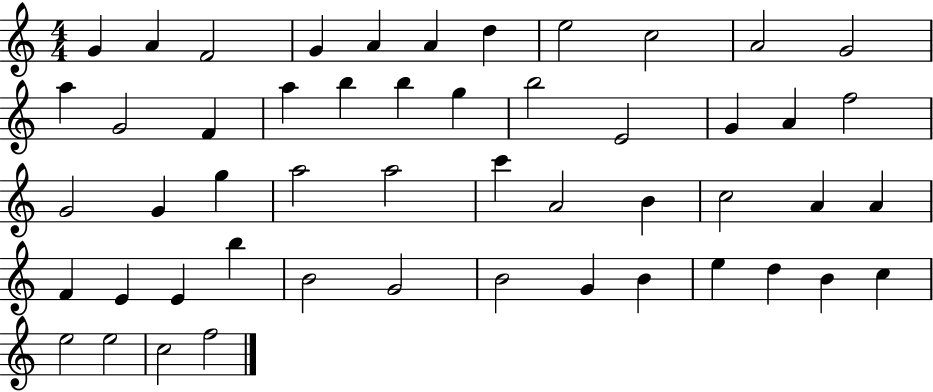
G4/q A4/q F4/h G4/q A4/q A4/q D5/q E5/h C5/h A4/h G4/h A5/q G4/h F4/q A5/q B5/q B5/q G5/q B5/h E4/h G4/q A4/q F5/h G4/h G4/q G5/q A5/h A5/h C6/q A4/h B4/q C5/h A4/q A4/q F4/q E4/q E4/q B5/q B4/h G4/h B4/h G4/q B4/q E5/q D5/q B4/q C5/q E5/h E5/h C5/h F5/h